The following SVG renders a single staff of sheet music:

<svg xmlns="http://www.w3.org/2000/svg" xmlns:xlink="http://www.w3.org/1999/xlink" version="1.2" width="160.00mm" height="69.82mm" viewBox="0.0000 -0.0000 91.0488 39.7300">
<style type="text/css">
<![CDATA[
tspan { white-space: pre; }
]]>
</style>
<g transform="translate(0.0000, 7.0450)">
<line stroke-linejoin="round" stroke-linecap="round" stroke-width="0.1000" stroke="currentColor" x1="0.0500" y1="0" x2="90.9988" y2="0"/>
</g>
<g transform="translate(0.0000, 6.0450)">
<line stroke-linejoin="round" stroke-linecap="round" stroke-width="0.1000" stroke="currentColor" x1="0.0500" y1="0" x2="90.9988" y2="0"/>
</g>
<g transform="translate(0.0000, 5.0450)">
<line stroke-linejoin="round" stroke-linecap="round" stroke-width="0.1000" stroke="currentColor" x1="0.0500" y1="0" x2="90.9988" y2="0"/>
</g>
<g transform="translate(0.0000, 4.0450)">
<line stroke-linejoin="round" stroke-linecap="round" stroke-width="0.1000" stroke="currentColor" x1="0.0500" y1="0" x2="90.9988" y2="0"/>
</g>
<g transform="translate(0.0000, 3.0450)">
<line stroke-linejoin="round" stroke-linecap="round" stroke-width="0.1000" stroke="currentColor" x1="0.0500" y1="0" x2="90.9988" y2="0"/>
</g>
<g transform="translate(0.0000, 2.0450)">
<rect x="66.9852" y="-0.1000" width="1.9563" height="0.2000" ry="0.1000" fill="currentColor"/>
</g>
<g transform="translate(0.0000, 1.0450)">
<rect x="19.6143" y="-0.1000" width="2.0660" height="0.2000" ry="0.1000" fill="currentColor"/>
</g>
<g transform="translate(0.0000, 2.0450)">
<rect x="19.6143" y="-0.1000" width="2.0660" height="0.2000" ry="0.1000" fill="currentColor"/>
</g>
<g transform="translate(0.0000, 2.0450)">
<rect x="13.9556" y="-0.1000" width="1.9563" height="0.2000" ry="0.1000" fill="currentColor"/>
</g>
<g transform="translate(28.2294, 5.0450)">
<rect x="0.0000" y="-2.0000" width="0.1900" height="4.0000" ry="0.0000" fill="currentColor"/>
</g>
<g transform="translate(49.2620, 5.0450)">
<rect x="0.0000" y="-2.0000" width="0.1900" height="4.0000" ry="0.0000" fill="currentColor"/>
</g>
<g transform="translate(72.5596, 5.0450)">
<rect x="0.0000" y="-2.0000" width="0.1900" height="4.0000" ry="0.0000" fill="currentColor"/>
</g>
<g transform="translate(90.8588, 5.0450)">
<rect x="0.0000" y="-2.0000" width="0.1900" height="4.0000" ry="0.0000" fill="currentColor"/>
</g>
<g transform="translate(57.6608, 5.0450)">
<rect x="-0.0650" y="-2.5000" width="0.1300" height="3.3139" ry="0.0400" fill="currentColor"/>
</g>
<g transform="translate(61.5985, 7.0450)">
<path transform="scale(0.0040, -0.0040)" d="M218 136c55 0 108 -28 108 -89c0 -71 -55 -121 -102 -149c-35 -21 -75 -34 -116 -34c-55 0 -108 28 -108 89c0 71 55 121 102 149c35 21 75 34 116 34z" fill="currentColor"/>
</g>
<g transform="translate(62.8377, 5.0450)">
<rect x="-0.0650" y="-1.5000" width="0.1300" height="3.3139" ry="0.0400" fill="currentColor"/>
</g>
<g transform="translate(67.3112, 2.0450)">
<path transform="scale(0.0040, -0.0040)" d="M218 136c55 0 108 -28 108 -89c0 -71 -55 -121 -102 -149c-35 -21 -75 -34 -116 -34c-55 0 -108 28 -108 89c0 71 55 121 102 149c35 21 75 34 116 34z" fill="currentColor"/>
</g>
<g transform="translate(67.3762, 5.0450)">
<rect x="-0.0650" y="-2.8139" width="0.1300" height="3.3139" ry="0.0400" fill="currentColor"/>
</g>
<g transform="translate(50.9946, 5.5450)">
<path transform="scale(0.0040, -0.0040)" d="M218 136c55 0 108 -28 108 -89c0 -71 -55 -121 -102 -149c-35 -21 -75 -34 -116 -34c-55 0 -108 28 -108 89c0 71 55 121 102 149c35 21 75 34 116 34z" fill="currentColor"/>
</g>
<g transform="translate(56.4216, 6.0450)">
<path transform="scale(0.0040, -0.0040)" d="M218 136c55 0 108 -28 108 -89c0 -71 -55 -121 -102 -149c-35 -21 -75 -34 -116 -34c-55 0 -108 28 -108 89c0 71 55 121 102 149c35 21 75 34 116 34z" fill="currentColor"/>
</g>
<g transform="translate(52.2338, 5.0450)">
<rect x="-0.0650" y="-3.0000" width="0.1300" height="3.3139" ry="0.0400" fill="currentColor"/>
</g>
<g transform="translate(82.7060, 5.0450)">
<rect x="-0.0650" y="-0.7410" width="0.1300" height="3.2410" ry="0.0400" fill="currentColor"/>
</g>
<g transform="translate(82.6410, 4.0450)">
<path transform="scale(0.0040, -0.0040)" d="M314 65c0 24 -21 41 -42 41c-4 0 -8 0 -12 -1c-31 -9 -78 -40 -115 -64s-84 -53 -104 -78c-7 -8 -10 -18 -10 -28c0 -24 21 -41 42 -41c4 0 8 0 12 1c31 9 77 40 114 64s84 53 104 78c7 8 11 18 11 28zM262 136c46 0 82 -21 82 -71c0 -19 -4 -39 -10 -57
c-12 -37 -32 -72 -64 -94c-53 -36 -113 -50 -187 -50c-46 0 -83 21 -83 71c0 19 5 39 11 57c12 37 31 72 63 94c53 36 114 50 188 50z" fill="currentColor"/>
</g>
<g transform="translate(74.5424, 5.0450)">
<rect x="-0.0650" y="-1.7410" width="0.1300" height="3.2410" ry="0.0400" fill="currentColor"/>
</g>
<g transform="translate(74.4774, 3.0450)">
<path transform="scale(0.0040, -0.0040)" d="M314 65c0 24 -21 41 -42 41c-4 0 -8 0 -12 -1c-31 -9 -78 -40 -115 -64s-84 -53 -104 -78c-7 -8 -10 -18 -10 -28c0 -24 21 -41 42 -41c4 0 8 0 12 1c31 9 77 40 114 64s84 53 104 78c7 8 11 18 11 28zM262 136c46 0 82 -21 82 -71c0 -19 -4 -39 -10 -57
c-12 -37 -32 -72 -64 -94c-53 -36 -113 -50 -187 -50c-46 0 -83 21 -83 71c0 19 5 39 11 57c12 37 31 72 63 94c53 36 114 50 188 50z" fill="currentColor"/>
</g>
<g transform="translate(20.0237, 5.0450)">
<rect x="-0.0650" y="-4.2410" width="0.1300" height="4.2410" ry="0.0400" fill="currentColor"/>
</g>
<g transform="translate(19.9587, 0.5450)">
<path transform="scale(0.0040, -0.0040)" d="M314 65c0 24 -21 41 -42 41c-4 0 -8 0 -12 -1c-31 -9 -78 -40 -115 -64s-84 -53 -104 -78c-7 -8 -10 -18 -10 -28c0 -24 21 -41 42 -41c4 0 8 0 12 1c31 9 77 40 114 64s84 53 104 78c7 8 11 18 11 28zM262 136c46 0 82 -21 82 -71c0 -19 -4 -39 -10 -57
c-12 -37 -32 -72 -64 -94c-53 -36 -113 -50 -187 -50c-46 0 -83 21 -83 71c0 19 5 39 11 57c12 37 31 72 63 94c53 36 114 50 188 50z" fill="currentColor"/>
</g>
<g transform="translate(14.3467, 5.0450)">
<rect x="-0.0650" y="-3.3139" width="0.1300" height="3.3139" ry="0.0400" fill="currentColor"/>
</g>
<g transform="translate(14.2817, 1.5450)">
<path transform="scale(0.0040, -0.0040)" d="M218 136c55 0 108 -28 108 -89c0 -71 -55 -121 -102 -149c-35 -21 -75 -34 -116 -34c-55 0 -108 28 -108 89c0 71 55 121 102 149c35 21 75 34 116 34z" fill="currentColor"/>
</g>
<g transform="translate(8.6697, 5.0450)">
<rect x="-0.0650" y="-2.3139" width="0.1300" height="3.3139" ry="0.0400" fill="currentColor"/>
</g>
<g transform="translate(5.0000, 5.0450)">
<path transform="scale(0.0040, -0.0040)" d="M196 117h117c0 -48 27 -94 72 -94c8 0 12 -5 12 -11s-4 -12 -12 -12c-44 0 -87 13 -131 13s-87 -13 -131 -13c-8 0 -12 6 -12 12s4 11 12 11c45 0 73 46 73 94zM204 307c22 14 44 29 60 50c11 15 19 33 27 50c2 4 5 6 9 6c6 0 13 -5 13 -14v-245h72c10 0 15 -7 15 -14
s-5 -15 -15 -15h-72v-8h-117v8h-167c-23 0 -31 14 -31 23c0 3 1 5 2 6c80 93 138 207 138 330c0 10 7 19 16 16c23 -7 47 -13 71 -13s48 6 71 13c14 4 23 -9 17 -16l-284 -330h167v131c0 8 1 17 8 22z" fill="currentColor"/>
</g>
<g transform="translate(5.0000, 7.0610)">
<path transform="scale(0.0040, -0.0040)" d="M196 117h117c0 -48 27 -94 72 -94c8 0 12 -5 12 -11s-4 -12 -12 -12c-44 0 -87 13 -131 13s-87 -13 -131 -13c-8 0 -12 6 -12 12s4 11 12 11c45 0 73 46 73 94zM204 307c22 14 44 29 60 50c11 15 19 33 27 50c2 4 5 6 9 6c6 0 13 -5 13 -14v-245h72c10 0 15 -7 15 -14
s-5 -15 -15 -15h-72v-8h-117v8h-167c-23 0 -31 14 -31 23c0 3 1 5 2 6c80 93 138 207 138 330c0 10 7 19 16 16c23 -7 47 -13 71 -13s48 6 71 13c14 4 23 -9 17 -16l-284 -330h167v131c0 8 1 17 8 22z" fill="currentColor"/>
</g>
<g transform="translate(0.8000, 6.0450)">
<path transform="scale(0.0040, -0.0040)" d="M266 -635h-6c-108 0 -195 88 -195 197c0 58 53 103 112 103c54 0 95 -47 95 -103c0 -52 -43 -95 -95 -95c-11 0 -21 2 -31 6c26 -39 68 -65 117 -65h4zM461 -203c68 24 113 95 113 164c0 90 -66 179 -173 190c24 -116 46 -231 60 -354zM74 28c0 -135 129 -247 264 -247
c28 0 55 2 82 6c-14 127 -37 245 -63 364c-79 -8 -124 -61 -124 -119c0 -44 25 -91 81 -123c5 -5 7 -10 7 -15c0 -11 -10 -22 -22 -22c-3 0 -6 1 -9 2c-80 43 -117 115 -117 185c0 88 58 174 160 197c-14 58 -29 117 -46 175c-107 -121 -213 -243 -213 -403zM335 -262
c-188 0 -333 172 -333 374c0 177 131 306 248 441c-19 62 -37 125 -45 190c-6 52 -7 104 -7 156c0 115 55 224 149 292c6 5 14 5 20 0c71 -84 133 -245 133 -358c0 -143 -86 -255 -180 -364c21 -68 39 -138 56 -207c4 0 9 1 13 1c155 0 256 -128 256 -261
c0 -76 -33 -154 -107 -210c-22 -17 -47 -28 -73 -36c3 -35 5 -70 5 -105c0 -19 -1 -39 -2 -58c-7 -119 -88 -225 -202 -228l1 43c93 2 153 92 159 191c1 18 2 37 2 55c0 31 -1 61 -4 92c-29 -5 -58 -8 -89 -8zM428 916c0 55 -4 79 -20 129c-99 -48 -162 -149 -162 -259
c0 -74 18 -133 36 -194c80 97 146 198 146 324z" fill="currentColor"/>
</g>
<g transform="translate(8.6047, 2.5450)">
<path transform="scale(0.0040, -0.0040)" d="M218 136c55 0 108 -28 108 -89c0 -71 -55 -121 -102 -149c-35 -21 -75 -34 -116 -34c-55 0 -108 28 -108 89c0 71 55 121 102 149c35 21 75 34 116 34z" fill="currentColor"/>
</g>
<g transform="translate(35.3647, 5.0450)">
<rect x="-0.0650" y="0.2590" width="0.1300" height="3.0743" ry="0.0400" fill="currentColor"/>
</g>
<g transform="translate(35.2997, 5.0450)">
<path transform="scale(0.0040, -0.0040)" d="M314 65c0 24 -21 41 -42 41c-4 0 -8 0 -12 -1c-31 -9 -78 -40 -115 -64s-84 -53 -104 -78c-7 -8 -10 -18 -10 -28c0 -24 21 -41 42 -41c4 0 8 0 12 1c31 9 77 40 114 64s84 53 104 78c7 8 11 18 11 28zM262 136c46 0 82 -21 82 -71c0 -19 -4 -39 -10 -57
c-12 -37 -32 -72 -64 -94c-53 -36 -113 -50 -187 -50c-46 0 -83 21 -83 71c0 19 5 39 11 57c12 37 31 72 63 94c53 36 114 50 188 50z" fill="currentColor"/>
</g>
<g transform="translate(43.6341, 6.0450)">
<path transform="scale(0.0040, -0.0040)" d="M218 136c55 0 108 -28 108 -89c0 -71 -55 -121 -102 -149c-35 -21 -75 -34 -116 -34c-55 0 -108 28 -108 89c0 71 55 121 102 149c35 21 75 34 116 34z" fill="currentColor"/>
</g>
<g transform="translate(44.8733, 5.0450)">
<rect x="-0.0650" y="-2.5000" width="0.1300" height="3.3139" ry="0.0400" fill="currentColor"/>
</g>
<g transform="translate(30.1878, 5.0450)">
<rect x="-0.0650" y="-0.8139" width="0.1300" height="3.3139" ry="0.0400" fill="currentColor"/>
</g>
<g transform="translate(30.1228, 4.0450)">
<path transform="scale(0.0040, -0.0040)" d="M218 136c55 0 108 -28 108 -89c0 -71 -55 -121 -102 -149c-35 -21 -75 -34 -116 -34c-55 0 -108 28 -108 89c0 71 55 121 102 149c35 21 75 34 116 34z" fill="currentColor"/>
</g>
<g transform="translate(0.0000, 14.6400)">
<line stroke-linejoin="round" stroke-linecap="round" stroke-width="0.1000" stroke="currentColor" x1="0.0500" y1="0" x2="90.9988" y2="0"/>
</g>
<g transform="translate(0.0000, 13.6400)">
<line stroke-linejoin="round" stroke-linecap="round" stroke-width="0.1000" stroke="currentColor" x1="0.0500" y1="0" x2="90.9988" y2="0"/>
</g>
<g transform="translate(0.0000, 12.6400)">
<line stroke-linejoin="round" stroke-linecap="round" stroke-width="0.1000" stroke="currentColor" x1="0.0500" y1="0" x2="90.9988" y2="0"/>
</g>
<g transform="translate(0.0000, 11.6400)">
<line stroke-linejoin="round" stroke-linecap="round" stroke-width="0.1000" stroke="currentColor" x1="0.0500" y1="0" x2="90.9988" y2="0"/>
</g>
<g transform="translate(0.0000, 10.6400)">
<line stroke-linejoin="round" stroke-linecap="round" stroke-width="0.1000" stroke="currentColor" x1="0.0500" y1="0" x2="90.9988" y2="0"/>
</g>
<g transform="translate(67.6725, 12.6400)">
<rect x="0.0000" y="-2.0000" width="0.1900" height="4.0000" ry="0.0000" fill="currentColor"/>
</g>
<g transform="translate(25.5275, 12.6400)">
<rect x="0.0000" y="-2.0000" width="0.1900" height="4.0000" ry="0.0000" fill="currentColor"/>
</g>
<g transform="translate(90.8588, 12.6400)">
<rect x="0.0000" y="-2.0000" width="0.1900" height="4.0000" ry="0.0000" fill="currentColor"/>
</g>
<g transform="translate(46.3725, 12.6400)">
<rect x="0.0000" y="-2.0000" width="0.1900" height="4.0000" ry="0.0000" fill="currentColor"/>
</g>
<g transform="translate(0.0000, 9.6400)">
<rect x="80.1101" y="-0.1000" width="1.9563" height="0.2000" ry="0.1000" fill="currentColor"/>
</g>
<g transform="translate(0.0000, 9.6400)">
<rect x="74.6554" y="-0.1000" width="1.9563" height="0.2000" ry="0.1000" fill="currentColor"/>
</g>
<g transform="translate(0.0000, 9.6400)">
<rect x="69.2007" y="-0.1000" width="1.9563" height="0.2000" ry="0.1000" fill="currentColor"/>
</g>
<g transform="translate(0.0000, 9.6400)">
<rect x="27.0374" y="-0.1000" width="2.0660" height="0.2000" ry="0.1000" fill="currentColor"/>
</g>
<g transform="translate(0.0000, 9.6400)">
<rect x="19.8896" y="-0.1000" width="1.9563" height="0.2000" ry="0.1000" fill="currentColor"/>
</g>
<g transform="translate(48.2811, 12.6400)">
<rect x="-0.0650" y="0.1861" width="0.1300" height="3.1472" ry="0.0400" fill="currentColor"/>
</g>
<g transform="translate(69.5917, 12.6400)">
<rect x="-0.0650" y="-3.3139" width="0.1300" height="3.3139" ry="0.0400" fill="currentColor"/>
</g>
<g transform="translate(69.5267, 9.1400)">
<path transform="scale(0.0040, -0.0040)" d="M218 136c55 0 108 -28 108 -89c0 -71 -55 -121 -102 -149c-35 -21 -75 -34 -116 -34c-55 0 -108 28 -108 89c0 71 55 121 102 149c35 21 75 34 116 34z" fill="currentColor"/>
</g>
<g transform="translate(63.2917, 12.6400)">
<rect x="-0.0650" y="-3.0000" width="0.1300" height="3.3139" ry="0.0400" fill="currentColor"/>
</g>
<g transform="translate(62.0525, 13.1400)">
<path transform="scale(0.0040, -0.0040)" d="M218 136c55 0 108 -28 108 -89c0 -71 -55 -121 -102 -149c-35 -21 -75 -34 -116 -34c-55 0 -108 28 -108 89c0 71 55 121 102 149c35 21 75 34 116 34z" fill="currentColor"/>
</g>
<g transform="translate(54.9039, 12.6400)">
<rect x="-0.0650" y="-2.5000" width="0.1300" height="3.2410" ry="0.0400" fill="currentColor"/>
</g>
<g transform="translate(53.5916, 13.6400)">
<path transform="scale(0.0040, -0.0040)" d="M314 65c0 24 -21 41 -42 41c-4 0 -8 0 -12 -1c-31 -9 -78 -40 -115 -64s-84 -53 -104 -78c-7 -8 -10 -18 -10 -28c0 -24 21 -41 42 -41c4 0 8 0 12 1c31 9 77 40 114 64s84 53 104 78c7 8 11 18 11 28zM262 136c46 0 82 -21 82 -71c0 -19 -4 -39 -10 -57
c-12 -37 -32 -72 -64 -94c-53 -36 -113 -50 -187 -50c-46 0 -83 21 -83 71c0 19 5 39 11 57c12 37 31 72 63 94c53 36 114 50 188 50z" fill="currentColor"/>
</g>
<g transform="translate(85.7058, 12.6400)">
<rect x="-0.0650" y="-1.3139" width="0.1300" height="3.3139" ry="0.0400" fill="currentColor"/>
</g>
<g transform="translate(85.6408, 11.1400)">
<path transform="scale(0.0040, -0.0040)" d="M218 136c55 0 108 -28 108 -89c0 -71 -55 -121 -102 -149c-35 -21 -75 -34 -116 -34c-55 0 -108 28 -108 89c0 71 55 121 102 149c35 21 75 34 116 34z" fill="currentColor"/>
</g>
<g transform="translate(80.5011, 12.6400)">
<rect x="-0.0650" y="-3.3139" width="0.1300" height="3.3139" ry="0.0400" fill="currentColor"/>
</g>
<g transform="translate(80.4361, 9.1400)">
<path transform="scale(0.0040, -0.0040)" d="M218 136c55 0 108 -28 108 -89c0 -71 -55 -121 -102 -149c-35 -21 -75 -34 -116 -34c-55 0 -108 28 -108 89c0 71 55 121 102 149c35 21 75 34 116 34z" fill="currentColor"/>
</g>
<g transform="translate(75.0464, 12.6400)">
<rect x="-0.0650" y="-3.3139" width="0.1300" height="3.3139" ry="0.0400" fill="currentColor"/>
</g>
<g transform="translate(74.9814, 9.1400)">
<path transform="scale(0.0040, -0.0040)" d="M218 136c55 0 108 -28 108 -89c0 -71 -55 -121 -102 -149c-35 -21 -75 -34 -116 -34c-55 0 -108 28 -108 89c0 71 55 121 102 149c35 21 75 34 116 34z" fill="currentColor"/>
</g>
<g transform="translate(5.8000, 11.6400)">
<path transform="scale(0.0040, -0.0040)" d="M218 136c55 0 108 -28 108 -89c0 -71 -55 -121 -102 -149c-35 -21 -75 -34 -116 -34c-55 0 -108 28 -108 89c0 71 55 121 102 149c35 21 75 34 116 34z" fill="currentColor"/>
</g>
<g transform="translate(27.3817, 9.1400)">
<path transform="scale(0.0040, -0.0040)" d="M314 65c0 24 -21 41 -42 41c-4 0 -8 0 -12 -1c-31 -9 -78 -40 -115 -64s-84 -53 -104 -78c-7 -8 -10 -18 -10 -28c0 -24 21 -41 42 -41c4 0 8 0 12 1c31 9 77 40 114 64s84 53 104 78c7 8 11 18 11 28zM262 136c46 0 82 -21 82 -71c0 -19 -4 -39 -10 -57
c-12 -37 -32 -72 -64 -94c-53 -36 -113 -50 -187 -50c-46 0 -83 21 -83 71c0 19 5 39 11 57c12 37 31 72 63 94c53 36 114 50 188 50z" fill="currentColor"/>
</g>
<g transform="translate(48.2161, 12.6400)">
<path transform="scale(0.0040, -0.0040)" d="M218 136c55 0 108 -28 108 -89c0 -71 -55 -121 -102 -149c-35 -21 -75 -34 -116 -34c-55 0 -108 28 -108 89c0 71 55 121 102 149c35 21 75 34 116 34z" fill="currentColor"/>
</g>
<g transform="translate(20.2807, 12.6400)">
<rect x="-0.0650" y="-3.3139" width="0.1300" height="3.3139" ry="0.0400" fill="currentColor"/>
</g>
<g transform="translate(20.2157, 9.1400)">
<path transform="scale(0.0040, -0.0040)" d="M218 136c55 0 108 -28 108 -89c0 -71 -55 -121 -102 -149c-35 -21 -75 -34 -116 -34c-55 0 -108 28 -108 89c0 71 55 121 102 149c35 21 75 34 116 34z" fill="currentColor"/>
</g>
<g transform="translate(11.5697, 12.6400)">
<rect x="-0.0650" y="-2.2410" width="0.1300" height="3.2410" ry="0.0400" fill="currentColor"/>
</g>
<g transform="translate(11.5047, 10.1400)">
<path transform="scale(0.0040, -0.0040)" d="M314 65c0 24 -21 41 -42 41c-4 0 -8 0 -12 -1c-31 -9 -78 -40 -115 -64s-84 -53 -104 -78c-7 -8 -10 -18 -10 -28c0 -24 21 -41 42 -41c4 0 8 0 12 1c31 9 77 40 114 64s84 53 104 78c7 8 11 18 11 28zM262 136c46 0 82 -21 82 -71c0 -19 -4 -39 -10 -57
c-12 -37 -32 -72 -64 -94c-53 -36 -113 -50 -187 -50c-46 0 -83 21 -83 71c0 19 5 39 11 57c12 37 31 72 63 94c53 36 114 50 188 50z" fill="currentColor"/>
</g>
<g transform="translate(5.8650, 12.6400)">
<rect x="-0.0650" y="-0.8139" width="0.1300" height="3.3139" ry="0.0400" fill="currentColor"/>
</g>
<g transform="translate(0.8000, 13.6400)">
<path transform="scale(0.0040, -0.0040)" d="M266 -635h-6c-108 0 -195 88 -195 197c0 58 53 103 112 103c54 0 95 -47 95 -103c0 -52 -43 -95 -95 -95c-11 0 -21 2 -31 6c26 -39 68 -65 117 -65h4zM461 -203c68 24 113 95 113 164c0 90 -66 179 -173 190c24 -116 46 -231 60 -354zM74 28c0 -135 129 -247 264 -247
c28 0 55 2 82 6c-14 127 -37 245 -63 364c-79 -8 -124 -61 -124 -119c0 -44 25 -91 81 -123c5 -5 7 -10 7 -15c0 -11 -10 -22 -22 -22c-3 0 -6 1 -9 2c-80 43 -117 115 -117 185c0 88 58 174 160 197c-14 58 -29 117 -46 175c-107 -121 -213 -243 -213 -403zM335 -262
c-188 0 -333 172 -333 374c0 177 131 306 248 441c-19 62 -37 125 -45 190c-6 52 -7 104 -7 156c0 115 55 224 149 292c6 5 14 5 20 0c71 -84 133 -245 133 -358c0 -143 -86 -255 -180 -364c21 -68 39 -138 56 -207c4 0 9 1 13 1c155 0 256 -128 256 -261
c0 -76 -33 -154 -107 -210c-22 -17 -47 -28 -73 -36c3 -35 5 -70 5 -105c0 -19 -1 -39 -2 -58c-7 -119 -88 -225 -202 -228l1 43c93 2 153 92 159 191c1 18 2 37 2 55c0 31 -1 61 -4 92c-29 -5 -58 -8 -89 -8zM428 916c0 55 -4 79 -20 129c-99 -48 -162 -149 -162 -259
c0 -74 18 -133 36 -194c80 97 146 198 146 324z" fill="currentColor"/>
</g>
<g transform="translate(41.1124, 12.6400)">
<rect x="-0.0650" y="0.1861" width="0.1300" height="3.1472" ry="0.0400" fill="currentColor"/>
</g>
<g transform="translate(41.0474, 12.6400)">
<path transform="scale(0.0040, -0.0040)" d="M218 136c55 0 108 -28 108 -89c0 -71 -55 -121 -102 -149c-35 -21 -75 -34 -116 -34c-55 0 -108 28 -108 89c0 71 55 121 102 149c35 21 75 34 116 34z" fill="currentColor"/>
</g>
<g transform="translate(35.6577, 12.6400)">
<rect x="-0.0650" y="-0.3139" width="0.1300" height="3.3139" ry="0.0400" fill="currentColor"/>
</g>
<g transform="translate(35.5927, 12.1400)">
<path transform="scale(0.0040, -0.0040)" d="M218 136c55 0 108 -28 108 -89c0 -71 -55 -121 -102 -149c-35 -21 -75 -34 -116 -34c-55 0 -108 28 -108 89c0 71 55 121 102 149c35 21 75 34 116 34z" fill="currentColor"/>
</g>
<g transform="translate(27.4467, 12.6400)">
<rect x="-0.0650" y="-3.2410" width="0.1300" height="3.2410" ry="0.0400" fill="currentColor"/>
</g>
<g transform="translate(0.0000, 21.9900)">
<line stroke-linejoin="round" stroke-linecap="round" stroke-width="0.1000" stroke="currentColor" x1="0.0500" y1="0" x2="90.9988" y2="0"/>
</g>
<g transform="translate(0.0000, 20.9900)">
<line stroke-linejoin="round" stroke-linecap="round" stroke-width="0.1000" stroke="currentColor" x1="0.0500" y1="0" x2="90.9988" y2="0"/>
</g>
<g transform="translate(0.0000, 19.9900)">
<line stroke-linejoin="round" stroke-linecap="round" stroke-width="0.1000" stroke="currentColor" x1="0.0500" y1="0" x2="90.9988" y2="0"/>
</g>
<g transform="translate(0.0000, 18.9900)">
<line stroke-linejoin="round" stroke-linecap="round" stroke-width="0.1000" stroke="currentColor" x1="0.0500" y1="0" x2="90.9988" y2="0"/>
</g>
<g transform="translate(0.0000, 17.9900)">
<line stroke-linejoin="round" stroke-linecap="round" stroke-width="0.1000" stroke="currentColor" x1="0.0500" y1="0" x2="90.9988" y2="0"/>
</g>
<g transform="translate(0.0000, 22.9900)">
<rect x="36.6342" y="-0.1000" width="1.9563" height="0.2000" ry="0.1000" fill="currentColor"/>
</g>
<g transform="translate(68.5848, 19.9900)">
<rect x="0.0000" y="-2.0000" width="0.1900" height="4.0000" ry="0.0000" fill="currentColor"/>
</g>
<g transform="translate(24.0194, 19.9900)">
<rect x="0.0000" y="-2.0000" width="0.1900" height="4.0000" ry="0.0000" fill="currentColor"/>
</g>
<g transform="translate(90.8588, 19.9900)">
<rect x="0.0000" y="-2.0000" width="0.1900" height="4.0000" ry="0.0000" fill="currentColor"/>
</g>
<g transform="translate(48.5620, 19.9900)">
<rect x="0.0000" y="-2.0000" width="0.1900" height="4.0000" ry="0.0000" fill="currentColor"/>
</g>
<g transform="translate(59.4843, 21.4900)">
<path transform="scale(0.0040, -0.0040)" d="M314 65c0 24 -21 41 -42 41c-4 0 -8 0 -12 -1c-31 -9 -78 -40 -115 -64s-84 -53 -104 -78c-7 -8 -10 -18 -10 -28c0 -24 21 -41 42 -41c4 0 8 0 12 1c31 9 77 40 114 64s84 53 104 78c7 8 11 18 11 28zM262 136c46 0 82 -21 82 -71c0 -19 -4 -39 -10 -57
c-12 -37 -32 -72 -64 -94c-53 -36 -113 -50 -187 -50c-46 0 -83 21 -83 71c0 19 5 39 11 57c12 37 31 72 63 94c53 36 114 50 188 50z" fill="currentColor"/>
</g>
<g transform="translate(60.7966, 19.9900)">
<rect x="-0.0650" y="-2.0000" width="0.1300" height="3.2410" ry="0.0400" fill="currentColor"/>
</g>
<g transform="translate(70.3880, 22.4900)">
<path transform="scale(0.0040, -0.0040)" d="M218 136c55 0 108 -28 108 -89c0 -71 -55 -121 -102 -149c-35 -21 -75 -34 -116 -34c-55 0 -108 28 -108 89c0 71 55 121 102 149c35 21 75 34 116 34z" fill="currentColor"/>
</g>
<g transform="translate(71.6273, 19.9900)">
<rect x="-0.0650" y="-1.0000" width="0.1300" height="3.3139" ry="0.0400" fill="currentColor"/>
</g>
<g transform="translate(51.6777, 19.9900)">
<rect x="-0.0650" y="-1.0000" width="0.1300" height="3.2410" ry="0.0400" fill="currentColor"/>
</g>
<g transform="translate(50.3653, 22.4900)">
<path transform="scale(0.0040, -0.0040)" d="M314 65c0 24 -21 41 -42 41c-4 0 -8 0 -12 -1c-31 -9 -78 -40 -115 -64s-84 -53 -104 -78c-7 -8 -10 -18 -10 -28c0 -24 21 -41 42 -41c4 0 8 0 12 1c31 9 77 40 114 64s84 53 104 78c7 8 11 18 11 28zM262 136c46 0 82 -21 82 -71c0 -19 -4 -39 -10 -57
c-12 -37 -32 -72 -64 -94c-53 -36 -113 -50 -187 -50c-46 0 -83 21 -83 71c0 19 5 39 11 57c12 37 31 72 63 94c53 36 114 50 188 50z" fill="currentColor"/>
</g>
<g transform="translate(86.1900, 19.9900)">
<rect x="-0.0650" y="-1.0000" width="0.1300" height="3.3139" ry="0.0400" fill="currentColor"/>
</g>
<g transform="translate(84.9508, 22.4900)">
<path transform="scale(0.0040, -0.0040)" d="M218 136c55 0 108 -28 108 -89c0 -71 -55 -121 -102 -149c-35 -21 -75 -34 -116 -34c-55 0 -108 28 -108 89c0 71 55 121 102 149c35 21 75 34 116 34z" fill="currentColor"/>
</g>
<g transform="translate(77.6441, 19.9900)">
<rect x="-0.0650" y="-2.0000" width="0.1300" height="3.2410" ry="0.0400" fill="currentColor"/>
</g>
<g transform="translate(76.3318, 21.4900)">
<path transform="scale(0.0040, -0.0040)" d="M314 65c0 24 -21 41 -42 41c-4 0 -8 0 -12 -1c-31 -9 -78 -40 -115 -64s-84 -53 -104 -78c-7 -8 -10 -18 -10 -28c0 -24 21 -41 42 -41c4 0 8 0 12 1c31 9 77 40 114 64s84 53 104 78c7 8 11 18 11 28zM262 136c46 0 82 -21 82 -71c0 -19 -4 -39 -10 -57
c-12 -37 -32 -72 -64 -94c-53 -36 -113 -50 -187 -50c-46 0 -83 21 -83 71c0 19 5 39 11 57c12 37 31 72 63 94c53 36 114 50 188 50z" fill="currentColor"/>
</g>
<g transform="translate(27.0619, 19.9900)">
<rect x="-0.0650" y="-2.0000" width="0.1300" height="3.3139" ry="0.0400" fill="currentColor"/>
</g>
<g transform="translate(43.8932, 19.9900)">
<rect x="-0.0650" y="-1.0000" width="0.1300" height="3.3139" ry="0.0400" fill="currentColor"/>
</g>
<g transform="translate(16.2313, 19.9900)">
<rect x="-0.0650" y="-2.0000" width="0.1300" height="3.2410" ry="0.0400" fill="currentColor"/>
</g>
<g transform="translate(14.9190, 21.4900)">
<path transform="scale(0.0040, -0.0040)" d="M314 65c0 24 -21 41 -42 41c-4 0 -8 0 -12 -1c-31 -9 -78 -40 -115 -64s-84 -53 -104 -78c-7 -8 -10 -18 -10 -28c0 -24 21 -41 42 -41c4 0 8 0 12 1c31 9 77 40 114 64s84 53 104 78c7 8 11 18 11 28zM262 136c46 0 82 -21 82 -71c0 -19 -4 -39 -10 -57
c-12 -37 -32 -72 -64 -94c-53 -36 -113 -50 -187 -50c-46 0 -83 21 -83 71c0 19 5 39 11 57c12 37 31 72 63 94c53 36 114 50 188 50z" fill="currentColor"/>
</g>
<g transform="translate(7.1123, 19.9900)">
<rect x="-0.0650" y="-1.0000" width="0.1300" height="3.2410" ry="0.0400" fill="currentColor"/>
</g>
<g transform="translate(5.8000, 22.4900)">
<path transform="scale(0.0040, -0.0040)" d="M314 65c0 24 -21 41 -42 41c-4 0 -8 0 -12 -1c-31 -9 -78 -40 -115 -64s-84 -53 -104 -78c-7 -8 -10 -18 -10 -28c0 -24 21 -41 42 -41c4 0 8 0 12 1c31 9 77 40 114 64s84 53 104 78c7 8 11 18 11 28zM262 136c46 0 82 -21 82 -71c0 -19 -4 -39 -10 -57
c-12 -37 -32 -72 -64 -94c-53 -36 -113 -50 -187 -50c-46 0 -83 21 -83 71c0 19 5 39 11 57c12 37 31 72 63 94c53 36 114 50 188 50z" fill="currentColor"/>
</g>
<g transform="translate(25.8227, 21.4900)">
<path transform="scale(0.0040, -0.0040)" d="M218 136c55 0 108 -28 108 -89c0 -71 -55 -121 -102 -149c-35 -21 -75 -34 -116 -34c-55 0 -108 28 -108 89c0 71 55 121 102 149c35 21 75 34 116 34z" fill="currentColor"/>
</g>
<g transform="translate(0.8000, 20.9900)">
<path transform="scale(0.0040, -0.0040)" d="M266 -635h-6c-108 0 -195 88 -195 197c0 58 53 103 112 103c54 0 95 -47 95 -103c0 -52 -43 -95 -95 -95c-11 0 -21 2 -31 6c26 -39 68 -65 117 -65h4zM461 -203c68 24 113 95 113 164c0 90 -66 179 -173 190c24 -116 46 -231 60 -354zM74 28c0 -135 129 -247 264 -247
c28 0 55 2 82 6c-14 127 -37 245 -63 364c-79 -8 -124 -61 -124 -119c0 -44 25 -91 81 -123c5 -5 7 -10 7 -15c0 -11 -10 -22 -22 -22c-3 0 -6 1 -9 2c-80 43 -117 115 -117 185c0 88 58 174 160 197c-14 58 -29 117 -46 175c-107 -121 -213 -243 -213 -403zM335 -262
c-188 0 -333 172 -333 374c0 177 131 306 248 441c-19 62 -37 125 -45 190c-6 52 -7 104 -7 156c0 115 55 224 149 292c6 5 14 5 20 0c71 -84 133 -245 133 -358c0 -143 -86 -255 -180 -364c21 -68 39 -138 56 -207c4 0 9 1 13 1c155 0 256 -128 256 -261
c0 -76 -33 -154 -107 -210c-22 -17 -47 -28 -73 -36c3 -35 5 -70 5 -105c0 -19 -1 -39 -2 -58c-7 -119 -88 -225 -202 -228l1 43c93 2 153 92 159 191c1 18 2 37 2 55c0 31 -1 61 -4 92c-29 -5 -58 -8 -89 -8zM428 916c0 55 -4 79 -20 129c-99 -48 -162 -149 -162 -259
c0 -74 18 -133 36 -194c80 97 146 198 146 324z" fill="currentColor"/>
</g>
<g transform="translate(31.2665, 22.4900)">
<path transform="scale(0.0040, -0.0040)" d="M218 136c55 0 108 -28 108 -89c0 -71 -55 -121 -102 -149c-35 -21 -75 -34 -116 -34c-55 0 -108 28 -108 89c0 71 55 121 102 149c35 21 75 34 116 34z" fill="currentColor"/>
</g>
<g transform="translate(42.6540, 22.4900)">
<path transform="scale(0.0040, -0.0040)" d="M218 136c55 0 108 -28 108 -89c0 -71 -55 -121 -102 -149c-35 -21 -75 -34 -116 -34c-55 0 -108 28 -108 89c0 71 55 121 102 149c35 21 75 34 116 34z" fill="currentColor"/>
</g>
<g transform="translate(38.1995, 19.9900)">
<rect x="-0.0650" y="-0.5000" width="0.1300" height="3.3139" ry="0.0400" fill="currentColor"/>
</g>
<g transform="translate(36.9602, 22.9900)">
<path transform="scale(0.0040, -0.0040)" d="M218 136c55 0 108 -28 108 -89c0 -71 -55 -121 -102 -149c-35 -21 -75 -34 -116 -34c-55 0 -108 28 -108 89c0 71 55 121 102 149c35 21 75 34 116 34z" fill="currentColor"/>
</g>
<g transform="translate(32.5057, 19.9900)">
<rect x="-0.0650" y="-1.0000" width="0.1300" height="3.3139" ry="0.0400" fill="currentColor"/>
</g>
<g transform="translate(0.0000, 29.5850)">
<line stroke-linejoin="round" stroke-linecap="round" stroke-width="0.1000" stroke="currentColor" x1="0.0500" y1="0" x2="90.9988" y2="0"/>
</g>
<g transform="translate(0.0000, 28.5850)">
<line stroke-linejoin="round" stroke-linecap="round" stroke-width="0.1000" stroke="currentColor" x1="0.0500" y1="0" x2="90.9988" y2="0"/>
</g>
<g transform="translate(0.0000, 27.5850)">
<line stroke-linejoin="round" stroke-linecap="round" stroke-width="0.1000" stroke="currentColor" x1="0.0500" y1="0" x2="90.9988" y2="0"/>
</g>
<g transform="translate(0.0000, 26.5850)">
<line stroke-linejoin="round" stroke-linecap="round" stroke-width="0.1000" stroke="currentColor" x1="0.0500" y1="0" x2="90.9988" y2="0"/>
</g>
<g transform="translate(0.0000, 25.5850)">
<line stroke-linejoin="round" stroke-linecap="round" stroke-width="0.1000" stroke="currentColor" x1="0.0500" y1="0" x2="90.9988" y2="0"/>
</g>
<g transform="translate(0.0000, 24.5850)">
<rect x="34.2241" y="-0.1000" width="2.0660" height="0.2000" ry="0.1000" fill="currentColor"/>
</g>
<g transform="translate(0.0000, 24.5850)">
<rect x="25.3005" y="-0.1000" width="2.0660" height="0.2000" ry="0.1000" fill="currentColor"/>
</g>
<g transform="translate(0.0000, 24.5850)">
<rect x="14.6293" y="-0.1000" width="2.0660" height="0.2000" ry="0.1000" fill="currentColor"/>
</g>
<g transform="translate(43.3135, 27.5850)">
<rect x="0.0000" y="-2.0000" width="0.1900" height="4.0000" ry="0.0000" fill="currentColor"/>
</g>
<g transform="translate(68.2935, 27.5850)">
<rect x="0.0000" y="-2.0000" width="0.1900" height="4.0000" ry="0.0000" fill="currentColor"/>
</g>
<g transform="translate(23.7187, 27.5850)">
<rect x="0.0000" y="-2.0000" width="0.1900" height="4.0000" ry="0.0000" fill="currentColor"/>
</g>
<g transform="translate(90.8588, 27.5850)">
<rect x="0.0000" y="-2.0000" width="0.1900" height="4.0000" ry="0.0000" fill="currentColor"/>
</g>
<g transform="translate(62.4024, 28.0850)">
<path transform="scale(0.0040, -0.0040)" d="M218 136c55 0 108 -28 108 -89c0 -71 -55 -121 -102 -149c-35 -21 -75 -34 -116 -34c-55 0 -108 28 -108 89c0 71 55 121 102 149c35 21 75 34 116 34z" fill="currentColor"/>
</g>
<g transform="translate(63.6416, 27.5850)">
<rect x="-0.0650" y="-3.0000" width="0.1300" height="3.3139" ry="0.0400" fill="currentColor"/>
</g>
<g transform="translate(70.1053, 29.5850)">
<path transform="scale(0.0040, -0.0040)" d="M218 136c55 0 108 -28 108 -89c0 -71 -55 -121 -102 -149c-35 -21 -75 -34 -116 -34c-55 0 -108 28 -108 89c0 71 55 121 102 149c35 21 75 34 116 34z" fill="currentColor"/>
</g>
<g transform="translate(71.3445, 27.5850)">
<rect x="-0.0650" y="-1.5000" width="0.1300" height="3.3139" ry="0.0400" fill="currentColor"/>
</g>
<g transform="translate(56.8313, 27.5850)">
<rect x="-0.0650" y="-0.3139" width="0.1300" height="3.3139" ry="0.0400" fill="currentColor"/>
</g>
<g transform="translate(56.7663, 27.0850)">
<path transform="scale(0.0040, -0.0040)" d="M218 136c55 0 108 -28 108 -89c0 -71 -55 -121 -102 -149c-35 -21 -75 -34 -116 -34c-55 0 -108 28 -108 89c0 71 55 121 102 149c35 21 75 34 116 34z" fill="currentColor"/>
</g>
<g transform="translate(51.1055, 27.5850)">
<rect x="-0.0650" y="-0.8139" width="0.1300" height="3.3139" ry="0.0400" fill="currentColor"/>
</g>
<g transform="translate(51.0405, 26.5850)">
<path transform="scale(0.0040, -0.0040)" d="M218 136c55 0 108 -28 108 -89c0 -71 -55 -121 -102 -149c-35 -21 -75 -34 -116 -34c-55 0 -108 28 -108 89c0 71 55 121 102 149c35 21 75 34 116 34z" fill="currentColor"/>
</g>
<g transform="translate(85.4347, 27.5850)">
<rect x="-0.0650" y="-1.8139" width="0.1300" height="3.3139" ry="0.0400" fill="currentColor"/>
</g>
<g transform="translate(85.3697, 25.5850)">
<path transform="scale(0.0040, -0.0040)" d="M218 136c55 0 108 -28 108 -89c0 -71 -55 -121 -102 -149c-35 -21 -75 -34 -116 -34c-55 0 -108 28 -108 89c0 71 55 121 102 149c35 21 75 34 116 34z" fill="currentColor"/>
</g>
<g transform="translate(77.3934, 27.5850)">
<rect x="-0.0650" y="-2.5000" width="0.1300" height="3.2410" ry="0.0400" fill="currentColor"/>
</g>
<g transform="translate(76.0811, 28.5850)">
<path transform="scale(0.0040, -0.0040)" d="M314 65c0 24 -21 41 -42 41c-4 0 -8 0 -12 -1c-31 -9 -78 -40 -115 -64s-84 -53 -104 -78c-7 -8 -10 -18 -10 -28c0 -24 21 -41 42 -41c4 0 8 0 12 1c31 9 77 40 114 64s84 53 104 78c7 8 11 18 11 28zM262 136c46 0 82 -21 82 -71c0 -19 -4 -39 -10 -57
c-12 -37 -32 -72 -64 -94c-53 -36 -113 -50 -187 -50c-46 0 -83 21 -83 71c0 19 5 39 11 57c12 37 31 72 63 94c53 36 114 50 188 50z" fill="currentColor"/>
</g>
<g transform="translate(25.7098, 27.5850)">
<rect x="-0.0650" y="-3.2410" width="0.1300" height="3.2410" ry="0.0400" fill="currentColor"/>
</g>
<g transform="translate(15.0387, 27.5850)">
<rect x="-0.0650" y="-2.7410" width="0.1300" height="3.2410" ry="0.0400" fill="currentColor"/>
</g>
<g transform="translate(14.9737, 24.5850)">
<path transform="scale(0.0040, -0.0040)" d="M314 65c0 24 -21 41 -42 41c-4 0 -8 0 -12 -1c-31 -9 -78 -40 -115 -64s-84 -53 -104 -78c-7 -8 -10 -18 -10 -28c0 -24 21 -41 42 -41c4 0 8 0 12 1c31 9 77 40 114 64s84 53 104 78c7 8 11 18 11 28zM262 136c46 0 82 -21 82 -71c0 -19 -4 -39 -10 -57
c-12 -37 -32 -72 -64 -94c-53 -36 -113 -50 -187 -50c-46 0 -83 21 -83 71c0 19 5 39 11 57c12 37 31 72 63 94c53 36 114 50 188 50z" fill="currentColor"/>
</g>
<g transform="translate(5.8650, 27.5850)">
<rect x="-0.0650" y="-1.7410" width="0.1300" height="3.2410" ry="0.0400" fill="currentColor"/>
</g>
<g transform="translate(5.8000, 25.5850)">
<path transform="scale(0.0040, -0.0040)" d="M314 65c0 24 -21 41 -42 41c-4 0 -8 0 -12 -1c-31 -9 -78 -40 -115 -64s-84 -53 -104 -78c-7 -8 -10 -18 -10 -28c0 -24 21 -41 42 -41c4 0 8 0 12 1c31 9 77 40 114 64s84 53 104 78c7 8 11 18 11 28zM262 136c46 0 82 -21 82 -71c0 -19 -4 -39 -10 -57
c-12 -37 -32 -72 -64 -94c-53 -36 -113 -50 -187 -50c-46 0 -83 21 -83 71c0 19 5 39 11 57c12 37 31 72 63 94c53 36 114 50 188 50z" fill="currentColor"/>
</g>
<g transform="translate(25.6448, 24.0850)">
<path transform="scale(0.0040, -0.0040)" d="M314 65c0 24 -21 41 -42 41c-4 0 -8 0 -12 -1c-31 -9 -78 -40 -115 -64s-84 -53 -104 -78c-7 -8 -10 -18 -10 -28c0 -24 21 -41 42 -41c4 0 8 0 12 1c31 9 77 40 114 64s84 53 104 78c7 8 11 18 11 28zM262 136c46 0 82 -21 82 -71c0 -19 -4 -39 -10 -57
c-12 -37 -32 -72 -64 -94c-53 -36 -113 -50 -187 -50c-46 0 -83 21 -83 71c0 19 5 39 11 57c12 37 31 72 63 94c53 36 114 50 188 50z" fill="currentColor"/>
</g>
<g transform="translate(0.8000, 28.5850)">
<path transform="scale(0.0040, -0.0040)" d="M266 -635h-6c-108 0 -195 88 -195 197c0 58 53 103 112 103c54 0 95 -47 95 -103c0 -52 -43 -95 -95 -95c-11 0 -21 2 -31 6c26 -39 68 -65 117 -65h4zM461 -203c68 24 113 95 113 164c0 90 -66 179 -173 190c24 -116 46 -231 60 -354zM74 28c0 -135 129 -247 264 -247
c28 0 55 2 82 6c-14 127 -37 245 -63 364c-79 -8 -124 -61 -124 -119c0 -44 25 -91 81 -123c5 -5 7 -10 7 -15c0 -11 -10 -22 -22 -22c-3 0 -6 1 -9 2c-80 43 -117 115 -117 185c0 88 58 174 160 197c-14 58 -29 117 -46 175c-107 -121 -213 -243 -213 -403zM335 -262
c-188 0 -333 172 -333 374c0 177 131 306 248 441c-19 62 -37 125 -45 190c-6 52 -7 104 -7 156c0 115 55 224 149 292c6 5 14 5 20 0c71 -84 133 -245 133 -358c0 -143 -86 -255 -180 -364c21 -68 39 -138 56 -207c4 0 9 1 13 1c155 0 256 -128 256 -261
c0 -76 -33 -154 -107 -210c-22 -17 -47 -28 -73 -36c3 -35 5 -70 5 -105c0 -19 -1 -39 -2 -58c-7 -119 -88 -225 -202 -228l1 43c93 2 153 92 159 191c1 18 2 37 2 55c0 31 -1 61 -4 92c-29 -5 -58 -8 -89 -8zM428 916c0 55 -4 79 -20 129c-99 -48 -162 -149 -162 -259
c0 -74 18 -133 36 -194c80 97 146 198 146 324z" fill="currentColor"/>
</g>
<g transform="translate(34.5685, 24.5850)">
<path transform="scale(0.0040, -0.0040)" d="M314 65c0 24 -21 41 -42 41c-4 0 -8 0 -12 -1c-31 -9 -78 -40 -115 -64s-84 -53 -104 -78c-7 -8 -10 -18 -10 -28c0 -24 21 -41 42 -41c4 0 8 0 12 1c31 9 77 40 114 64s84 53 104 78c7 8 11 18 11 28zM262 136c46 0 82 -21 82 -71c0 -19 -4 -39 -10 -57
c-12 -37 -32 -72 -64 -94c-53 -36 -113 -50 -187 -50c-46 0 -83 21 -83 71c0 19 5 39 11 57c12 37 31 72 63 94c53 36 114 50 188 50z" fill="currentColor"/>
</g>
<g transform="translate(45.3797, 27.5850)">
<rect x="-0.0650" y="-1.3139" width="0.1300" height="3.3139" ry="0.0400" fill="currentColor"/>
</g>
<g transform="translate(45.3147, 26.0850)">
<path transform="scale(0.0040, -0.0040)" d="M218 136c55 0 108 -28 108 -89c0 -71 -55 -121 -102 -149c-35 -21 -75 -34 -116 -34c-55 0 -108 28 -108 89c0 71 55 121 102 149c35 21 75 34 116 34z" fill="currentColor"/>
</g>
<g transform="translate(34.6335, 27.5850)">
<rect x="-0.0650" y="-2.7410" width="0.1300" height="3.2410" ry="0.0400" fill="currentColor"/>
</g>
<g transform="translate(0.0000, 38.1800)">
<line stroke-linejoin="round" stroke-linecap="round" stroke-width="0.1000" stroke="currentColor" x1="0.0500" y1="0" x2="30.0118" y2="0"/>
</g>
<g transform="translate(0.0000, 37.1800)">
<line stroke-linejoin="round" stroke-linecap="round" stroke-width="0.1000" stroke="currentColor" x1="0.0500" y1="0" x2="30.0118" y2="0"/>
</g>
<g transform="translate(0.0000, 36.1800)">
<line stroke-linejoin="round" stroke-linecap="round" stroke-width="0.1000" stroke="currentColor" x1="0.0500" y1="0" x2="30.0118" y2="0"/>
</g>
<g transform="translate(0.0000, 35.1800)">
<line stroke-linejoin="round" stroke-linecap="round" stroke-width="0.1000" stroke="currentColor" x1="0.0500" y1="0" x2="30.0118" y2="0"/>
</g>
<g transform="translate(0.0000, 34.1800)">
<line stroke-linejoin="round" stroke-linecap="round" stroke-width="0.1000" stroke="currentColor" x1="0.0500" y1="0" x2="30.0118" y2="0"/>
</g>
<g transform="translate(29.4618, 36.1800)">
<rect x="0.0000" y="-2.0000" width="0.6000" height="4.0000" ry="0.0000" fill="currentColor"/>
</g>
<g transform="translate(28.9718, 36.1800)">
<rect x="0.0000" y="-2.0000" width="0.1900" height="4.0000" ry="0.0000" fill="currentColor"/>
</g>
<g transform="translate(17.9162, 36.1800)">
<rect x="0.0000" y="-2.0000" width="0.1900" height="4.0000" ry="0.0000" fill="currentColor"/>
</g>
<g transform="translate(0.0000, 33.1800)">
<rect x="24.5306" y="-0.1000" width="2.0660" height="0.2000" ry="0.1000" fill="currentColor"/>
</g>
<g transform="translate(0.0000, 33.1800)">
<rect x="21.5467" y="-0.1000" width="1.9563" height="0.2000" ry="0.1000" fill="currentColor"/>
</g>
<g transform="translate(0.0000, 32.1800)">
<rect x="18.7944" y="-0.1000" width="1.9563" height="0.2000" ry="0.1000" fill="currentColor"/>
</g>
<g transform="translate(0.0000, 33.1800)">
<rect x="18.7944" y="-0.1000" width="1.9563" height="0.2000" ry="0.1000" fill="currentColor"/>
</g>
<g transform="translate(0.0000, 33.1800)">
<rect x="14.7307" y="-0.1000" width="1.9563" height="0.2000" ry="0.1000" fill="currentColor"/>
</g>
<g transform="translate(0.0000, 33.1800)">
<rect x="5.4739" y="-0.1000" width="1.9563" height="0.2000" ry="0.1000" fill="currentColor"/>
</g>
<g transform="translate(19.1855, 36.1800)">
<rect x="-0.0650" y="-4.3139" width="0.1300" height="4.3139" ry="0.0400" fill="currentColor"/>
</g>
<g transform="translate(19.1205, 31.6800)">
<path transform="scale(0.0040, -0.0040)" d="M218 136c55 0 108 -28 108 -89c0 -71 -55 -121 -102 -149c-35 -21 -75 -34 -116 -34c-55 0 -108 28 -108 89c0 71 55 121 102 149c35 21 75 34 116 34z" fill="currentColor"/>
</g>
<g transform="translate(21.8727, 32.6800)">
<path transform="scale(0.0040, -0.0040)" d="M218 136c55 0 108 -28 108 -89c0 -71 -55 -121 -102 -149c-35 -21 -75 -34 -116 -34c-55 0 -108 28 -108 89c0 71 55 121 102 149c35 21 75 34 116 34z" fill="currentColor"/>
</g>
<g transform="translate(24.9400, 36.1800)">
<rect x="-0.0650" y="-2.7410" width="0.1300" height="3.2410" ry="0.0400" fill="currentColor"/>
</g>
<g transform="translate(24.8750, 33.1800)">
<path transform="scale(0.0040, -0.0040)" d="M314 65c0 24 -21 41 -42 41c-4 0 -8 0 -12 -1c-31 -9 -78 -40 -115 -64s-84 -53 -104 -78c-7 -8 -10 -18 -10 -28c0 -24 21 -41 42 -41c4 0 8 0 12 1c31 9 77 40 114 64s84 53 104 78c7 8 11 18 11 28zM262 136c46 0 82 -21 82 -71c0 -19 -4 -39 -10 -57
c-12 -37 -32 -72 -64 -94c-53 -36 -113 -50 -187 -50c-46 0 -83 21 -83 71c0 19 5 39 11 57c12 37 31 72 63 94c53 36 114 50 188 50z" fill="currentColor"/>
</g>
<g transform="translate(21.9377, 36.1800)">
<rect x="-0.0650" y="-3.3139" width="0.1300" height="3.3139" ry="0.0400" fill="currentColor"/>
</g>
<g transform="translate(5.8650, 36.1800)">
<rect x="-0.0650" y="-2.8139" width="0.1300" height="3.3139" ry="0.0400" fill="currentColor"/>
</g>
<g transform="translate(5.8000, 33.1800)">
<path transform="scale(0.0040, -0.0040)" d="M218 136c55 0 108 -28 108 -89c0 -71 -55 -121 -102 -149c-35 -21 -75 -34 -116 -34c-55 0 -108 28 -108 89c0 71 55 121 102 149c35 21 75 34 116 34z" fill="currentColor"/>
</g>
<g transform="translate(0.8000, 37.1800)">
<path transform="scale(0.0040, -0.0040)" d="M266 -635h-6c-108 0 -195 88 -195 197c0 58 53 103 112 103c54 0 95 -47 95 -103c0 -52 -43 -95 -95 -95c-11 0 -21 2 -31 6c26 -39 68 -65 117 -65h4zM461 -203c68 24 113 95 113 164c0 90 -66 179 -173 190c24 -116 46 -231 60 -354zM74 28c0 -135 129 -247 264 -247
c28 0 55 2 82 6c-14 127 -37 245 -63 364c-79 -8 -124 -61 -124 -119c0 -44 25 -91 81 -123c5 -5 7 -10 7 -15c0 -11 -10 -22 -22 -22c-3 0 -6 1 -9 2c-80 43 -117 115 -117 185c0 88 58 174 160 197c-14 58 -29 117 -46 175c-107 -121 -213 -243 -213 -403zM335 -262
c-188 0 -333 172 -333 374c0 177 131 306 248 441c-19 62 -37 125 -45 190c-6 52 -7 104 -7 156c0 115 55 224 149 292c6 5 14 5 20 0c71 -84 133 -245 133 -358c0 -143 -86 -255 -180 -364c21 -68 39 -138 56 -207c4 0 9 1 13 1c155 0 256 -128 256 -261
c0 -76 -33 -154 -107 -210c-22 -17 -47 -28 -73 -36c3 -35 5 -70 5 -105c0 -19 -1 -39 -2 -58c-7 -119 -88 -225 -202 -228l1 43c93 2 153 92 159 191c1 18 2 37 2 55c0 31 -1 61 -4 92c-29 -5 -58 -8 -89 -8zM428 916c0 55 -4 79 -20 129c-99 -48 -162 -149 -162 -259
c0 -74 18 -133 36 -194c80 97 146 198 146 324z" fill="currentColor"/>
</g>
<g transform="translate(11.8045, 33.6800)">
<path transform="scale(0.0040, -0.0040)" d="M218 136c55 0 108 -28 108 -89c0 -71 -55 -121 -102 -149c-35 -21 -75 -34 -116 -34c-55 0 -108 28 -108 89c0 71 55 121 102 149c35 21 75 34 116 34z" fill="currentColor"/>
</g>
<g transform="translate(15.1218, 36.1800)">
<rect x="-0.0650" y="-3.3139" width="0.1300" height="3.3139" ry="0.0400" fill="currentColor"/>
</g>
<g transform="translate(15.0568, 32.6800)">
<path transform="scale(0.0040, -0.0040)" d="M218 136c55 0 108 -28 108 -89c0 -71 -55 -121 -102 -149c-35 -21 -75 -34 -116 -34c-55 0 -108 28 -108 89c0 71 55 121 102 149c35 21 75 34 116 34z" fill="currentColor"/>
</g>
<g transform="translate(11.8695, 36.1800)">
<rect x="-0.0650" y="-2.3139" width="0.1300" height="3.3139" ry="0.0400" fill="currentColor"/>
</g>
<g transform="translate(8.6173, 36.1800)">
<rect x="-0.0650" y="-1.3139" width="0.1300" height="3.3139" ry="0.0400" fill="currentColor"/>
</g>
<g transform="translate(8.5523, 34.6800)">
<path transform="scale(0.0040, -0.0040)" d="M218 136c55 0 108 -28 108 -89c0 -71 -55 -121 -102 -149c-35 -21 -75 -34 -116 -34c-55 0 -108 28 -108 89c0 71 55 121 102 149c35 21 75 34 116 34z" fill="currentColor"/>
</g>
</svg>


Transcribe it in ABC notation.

X:1
T:
M:4/4
L:1/8
K:C
g2 b2 d'4 | d2 B4 G2 | A2 G2 E2 a2 | f4 d4 |
d2 g4 b2 | b4 c2 B2 | B2 G4 A2 | b2 b2 b2 e2 |
D4 F4 | F2 D2 C2 D2 | D4 F4 | D2 F4 D2 |
f4 a4 | b4 a4 | e2 d2 c2 A2 | E2 G4 f2 |
a2 e2 g2 b2 | d'2 b2 a4 |]